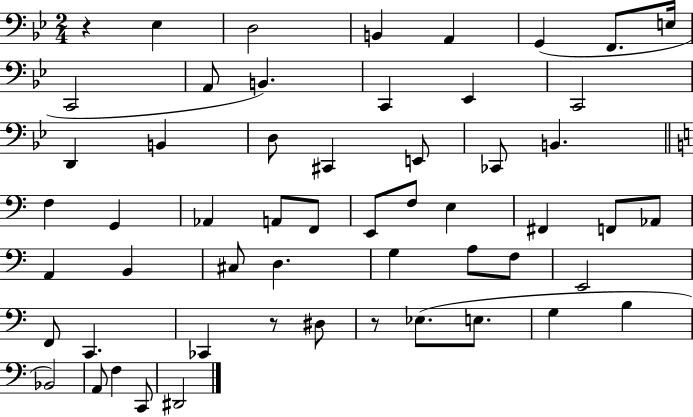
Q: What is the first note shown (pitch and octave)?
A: Eb3